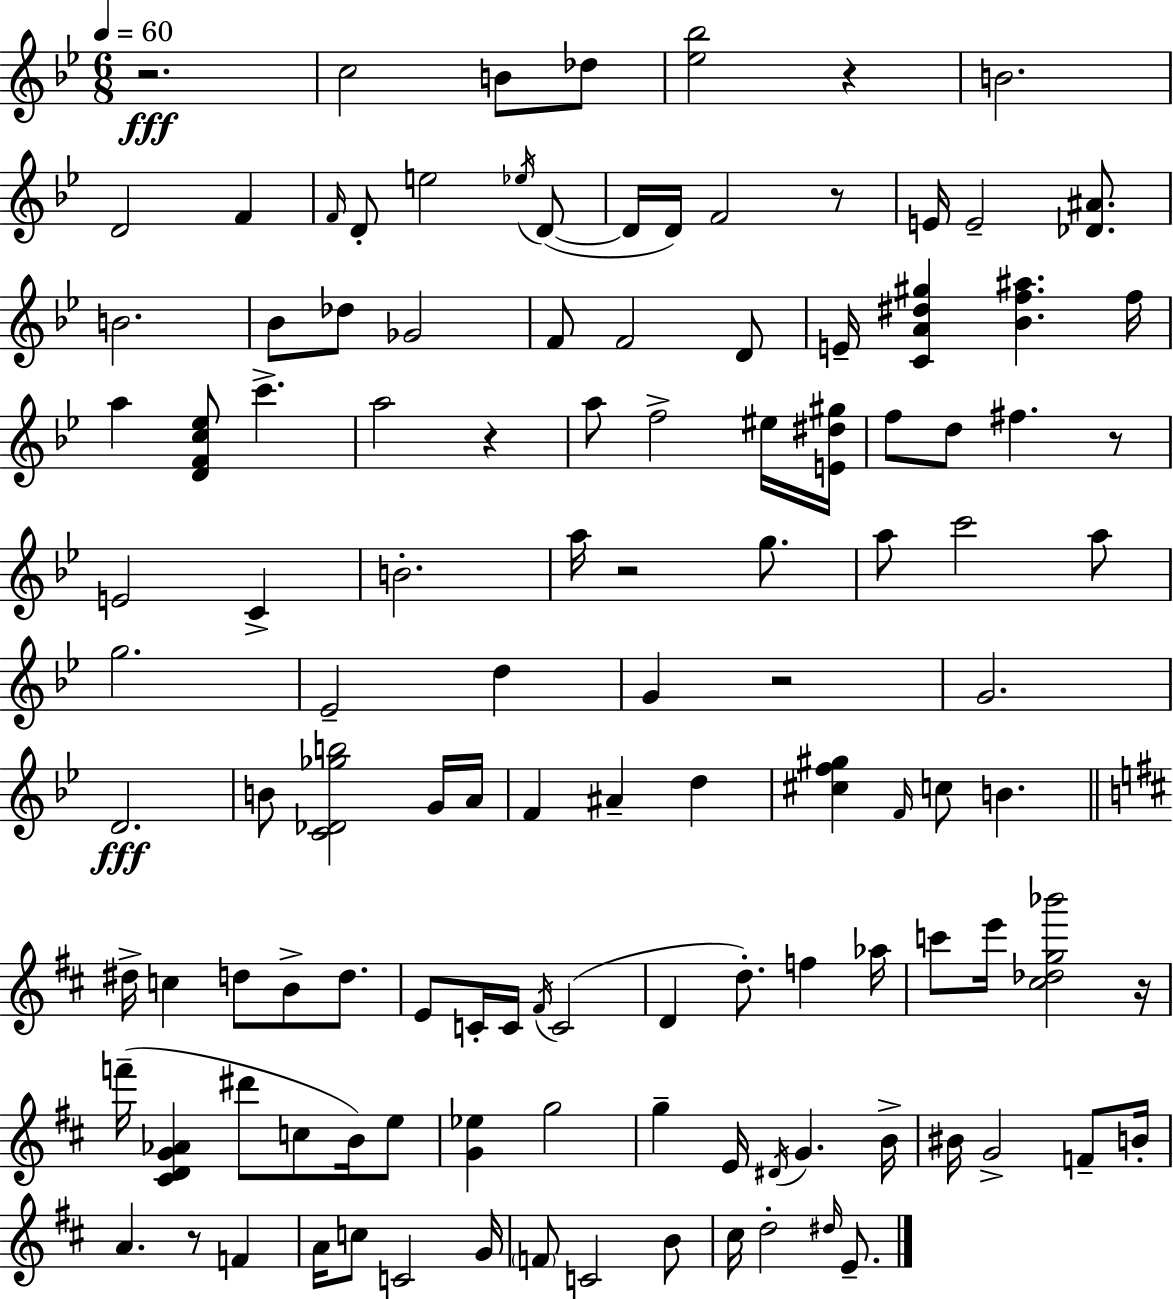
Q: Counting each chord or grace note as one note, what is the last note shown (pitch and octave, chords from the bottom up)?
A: E4